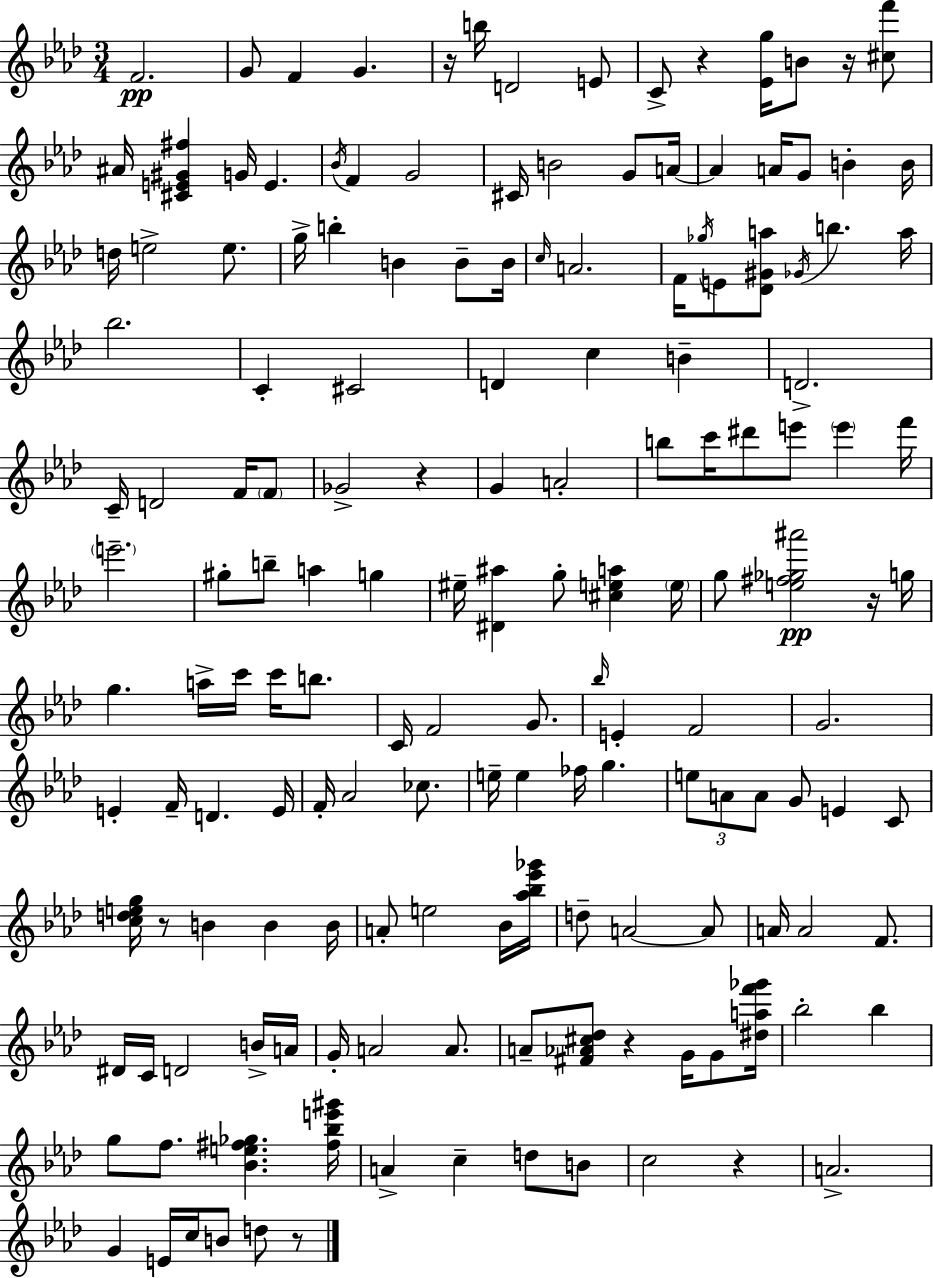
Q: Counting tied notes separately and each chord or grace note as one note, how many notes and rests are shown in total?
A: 159